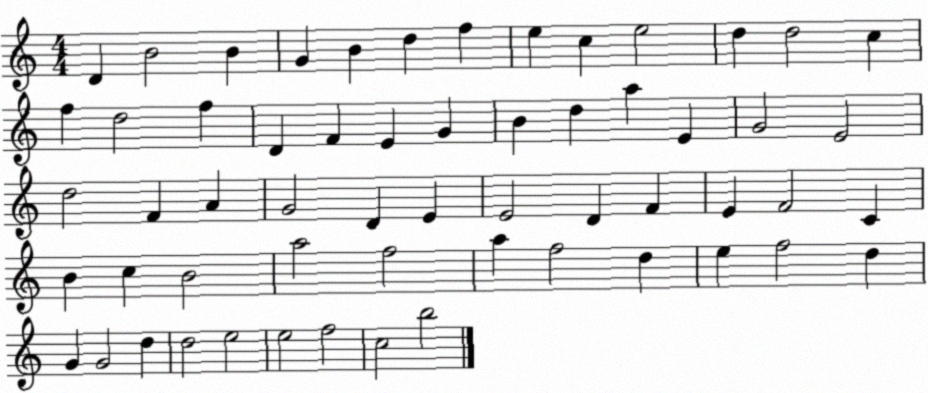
X:1
T:
M:4/4
L:1/8
K:C
D2 B4 B2 | G2 B2 d2 f2 | e2 c2 e4 | d2 d4 c2 |
f2 d4 f2 | D2 F2 E2 G2 | B2 d2 a2 E2 | G4 E4 |
d4 F2 A2 | G4 D2 E2 | E4 D2 F2 | E2 F4 C2 |
B2 c2 B4 | a4 f4 | a2 f4 d2 | e2 f4 d2 |
G2 G4 d2 | d4 e4 | e4 f4 | c4 b4 |]